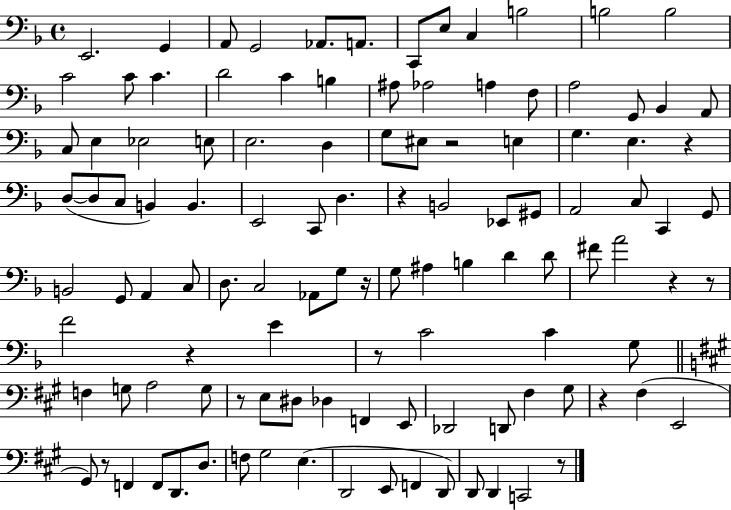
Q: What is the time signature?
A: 4/4